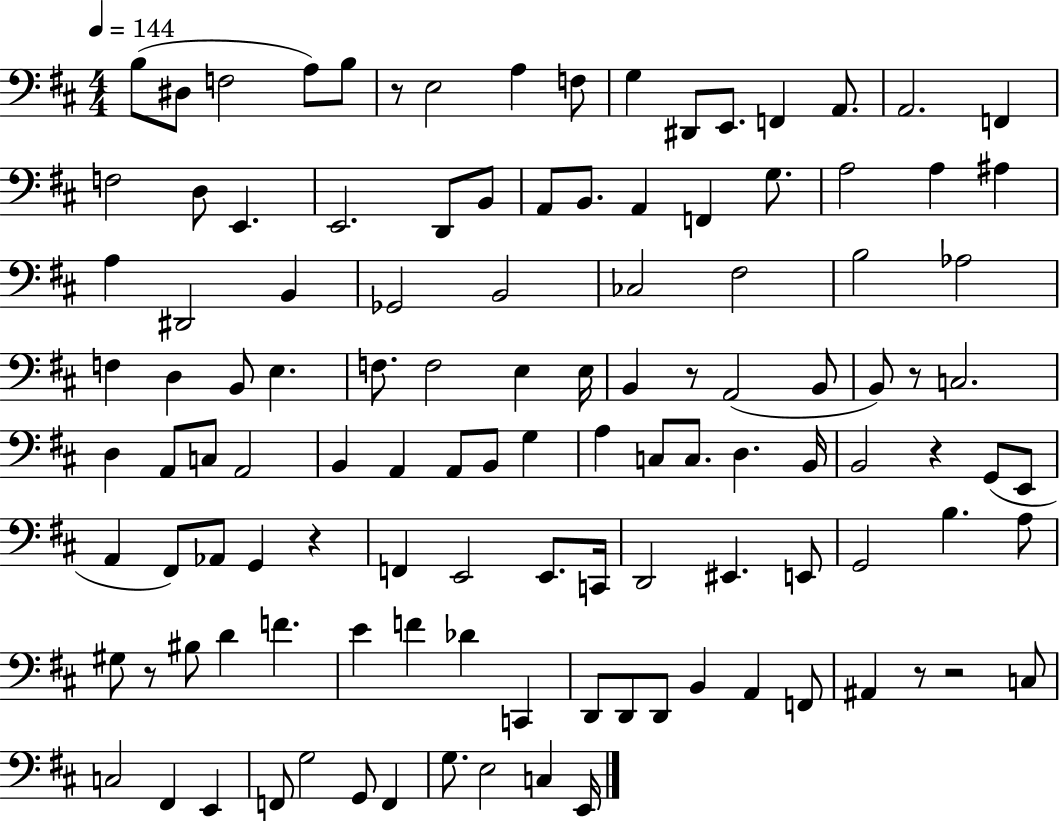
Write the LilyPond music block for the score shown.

{
  \clef bass
  \numericTimeSignature
  \time 4/4
  \key d \major
  \tempo 4 = 144
  b8( dis8 f2 a8) b8 | r8 e2 a4 f8 | g4 dis,8 e,8. f,4 a,8. | a,2. f,4 | \break f2 d8 e,4. | e,2. d,8 b,8 | a,8 b,8. a,4 f,4 g8. | a2 a4 ais4 | \break a4 dis,2 b,4 | ges,2 b,2 | ces2 fis2 | b2 aes2 | \break f4 d4 b,8 e4. | f8. f2 e4 e16 | b,4 r8 a,2( b,8 | b,8) r8 c2. | \break d4 a,8 c8 a,2 | b,4 a,4 a,8 b,8 g4 | a4 c8 c8. d4. b,16 | b,2 r4 g,8( e,8 | \break a,4 fis,8) aes,8 g,4 r4 | f,4 e,2 e,8. c,16 | d,2 eis,4. e,8 | g,2 b4. a8 | \break gis8 r8 bis8 d'4 f'4. | e'4 f'4 des'4 c,4 | d,8 d,8 d,8 b,4 a,4 f,8 | ais,4 r8 r2 c8 | \break c2 fis,4 e,4 | f,8 g2 g,8 f,4 | g8. e2 c4 e,16 | \bar "|."
}